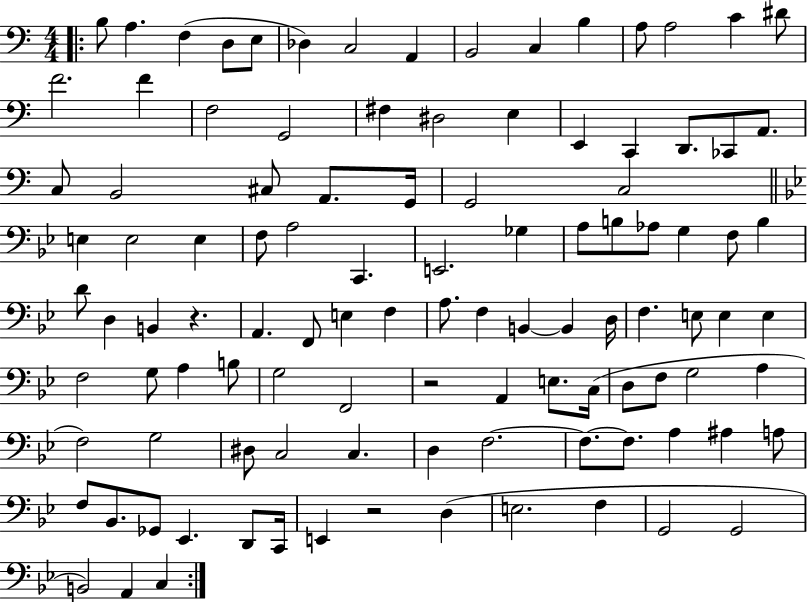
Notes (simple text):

B3/e A3/q. F3/q D3/e E3/e Db3/q C3/h A2/q B2/h C3/q B3/q A3/e A3/h C4/q D#4/e F4/h. F4/q F3/h G2/h F#3/q D#3/h E3/q E2/q C2/q D2/e. Cb2/e A2/e. C3/e B2/h C#3/e A2/e. G2/s G2/h C3/h E3/q E3/h E3/q F3/e A3/h C2/q. E2/h. Gb3/q A3/e B3/e Ab3/e G3/q F3/e B3/q D4/e D3/q B2/q R/q. A2/q. F2/e E3/q F3/q A3/e. F3/q B2/q B2/q D3/s F3/q. E3/e E3/q E3/q F3/h G3/e A3/q B3/e G3/h F2/h R/h A2/q E3/e. C3/s D3/e F3/e G3/h A3/q F3/h G3/h D#3/e C3/h C3/q. D3/q F3/h. F3/e. F3/e. A3/q A#3/q A3/e F3/e Bb2/e. Gb2/e Eb2/q. D2/e C2/s E2/q R/h D3/q E3/h. F3/q G2/h G2/h B2/h A2/q C3/q